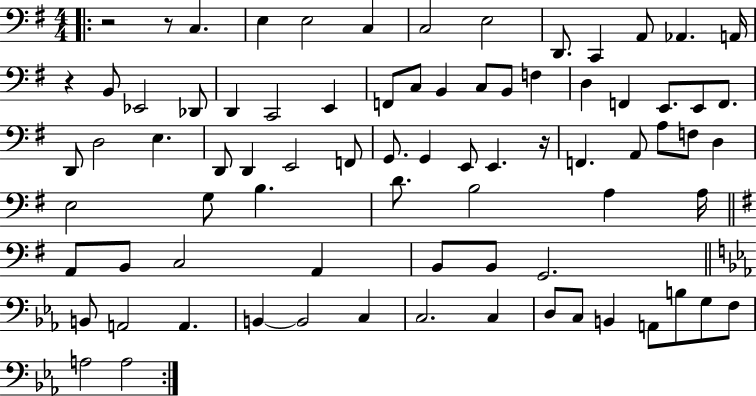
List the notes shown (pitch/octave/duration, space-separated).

R/h R/e C3/q. E3/q E3/h C3/q C3/h E3/h D2/e. C2/q A2/e Ab2/q. A2/s R/q B2/e Eb2/h Db2/e D2/q C2/h E2/q F2/e C3/e B2/q C3/e B2/e F3/q D3/q F2/q E2/e. E2/e F2/e. D2/e D3/h E3/q. D2/e D2/q E2/h F2/e G2/e. G2/q E2/e E2/q. R/s F2/q. A2/e A3/e F3/e D3/q E3/h G3/e B3/q. D4/e. B3/h A3/q A3/s A2/e B2/e C3/h A2/q B2/e B2/e G2/h. B2/e A2/h A2/q. B2/q B2/h C3/q C3/h. C3/q D3/e C3/e B2/q A2/e B3/e G3/e F3/e A3/h A3/h